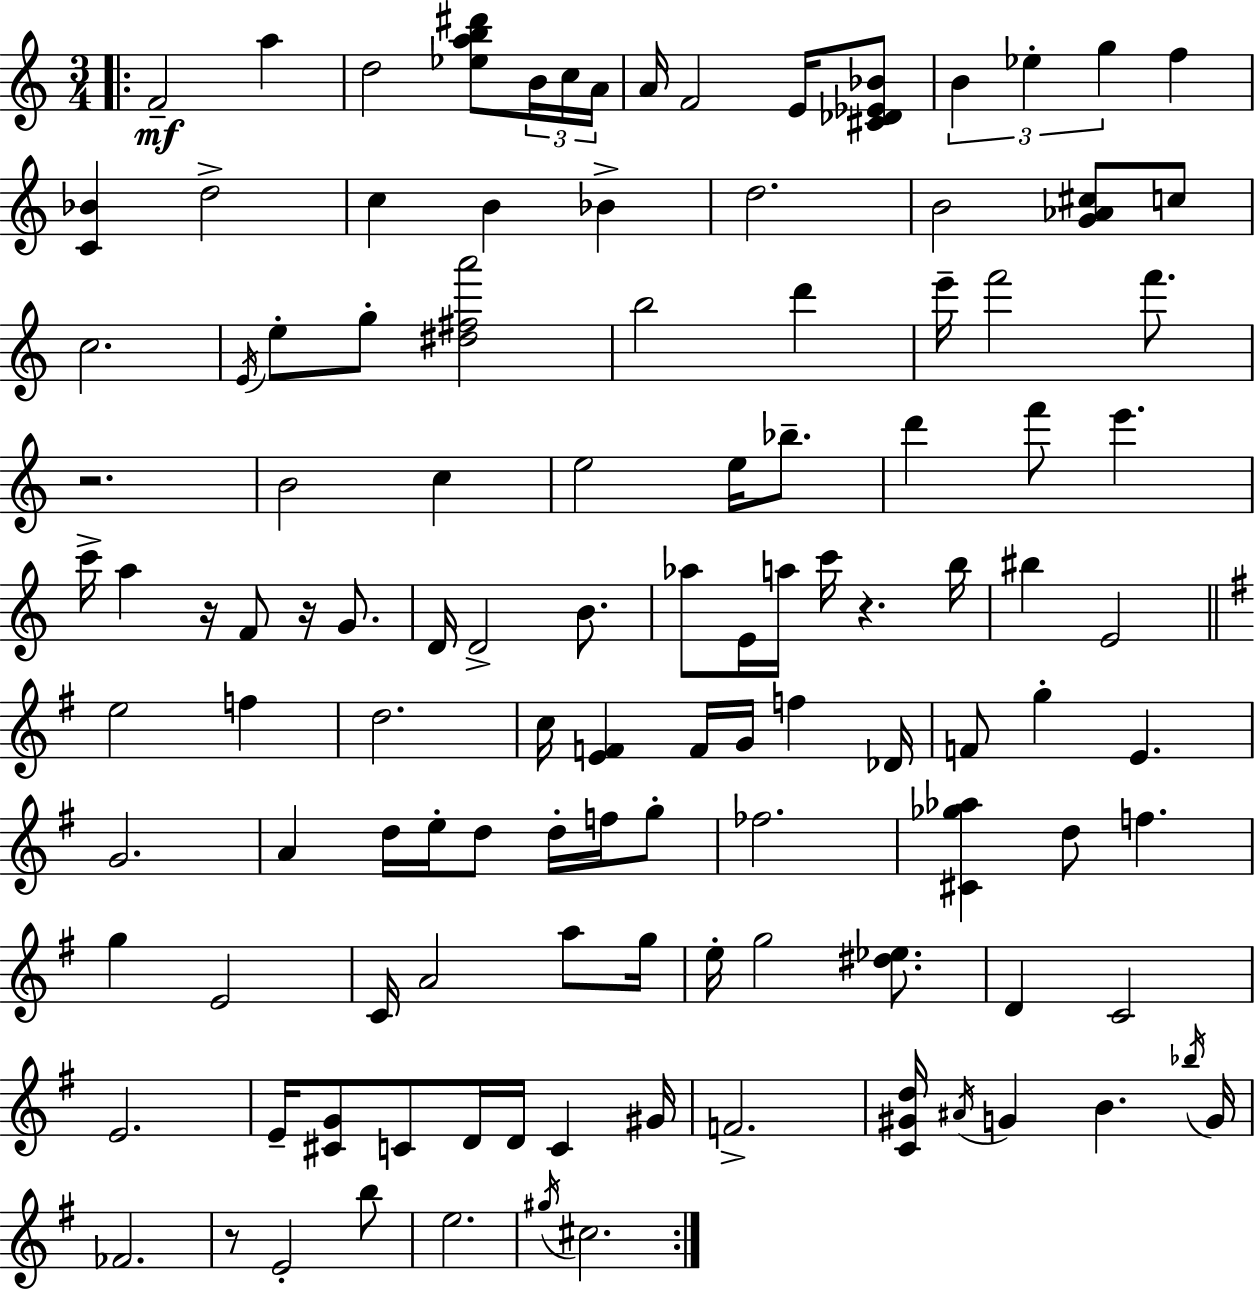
F4/h A5/q D5/h [Eb5,A5,B5,D#6]/e 3(B4/s C5/s A4/s) A4/s F4/h E4/s [C#4,Db4,Eb4,Bb4]/e 3(B4/q Eb5/q G5/q) F5/q [C4,Bb4]/q D5/h C5/q B4/q Bb4/q D5/h. B4/h [G4,Ab4,C#5]/e C5/e C5/h. {E4/s} E5/e G5/e [D#5,F#5,A6]/h B5/h D6/q E6/s F6/h F6/e. R/h. B4/h C5/q E5/h E5/s Bb5/e. D6/q F6/e E6/q. C6/s A5/q R/s F4/e R/s G4/e. D4/s D4/h B4/e. Ab5/e E4/s A5/s C6/s R/q. B5/s B#5/q E4/h E5/h F5/q D5/h. C5/s [E4,F4]/q F4/s G4/s F5/q Db4/s F4/e G5/q E4/q. G4/h. A4/q D5/s E5/s D5/e D5/s F5/s G5/e Fb5/h. [C#4,Gb5,Ab5]/q D5/e F5/q. G5/q E4/h C4/s A4/h A5/e G5/s E5/s G5/h [D#5,Eb5]/e. D4/q C4/h E4/h. E4/s [C#4,G4]/e C4/e D4/s D4/s C4/q G#4/s F4/h. [C4,G#4,D5]/s {A#4/s} G4/q B4/q. {Bb5/s} G4/s Fb4/h. R/e E4/h B5/e E5/h. {G#5/s} C#5/h.